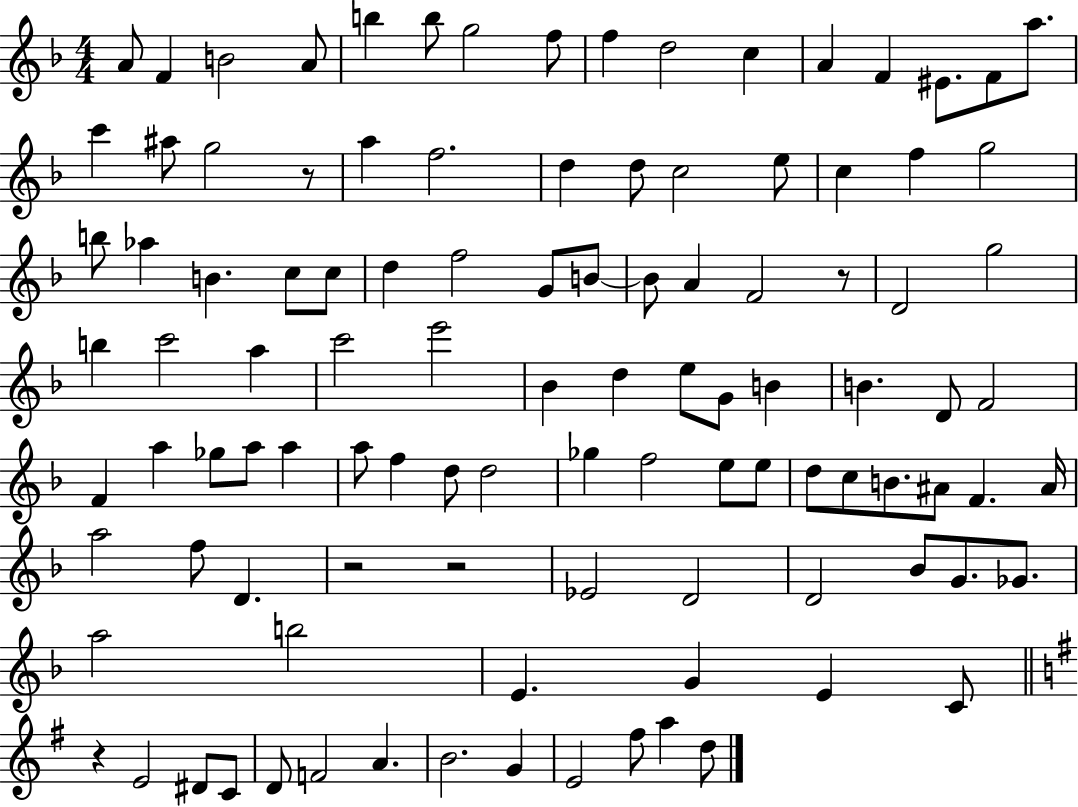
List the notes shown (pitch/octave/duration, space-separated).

A4/e F4/q B4/h A4/e B5/q B5/e G5/h F5/e F5/q D5/h C5/q A4/q F4/q E#4/e. F4/e A5/e. C6/q A#5/e G5/h R/e A5/q F5/h. D5/q D5/e C5/h E5/e C5/q F5/q G5/h B5/e Ab5/q B4/q. C5/e C5/e D5/q F5/h G4/e B4/e B4/e A4/q F4/h R/e D4/h G5/h B5/q C6/h A5/q C6/h E6/h Bb4/q D5/q E5/e G4/e B4/q B4/q. D4/e F4/h F4/q A5/q Gb5/e A5/e A5/q A5/e F5/q D5/e D5/h Gb5/q F5/h E5/e E5/e D5/e C5/e B4/e. A#4/e F4/q. A#4/s A5/h F5/e D4/q. R/h R/h Eb4/h D4/h D4/h Bb4/e G4/e. Gb4/e. A5/h B5/h E4/q. G4/q E4/q C4/e R/q E4/h D#4/e C4/e D4/e F4/h A4/q. B4/h. G4/q E4/h F#5/e A5/q D5/e